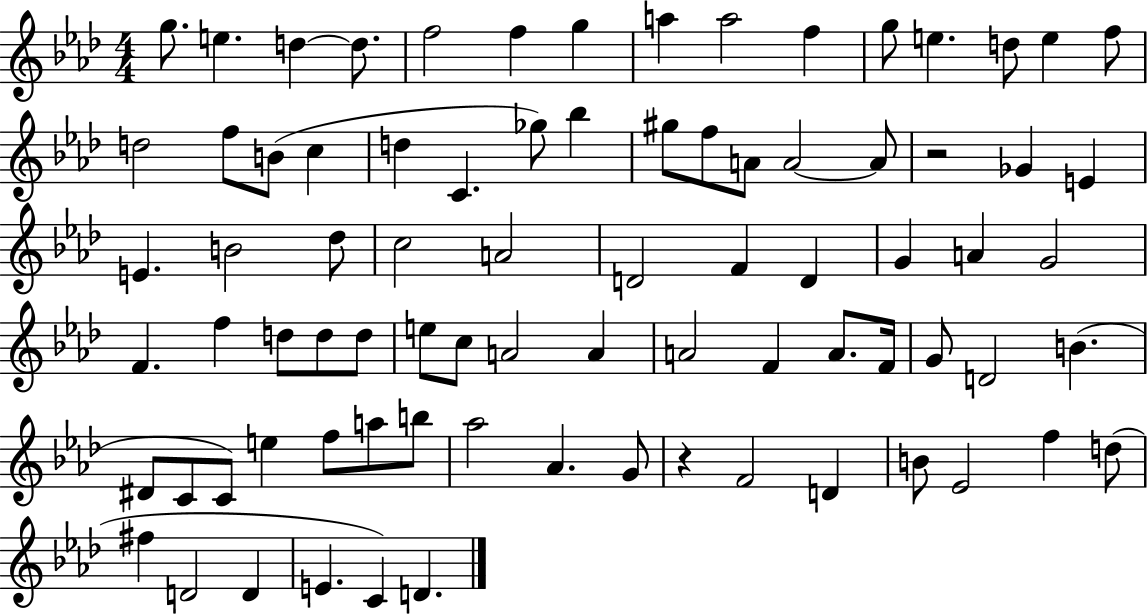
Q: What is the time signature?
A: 4/4